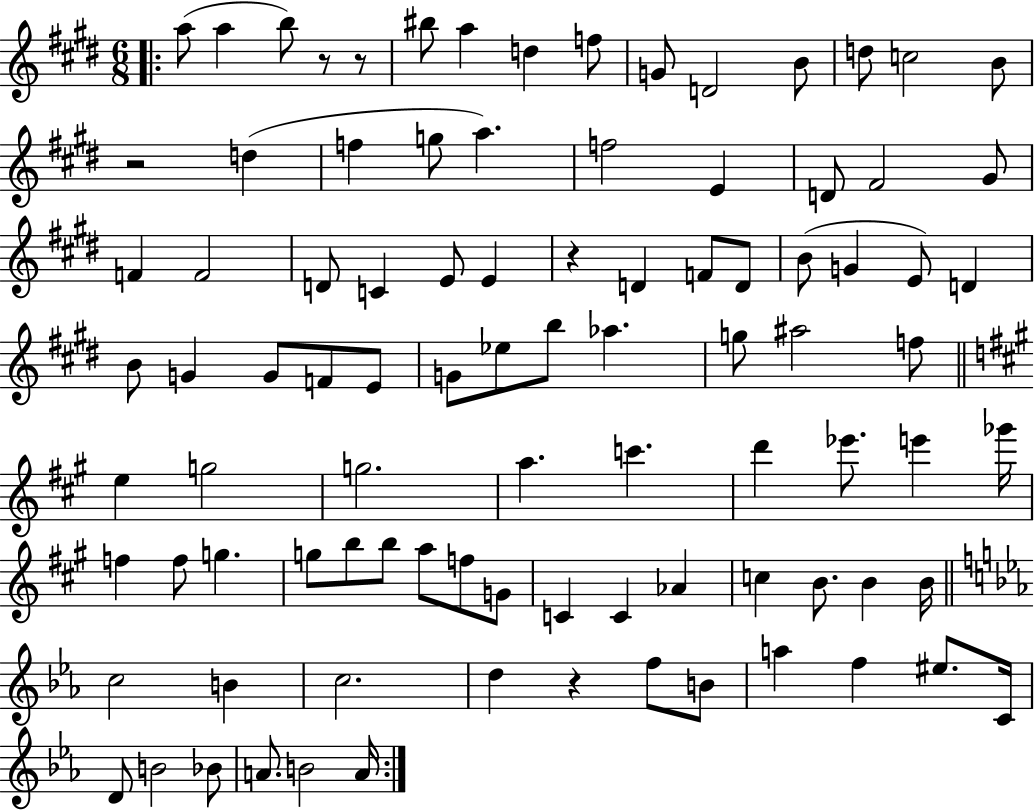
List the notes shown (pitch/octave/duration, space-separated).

A5/e A5/q B5/e R/e R/e B#5/e A5/q D5/q F5/e G4/e D4/h B4/e D5/e C5/h B4/e R/h D5/q F5/q G5/e A5/q. F5/h E4/q D4/e F#4/h G#4/e F4/q F4/h D4/e C4/q E4/e E4/q R/q D4/q F4/e D4/e B4/e G4/q E4/e D4/q B4/e G4/q G4/e F4/e E4/e G4/e Eb5/e B5/e Ab5/q. G5/e A#5/h F5/e E5/q G5/h G5/h. A5/q. C6/q. D6/q Eb6/e. E6/q Gb6/s F5/q F5/e G5/q. G5/e B5/e B5/e A5/e F5/e G4/e C4/q C4/q Ab4/q C5/q B4/e. B4/q B4/s C5/h B4/q C5/h. D5/q R/q F5/e B4/e A5/q F5/q E#5/e. C4/s D4/e B4/h Bb4/e A4/e. B4/h A4/s